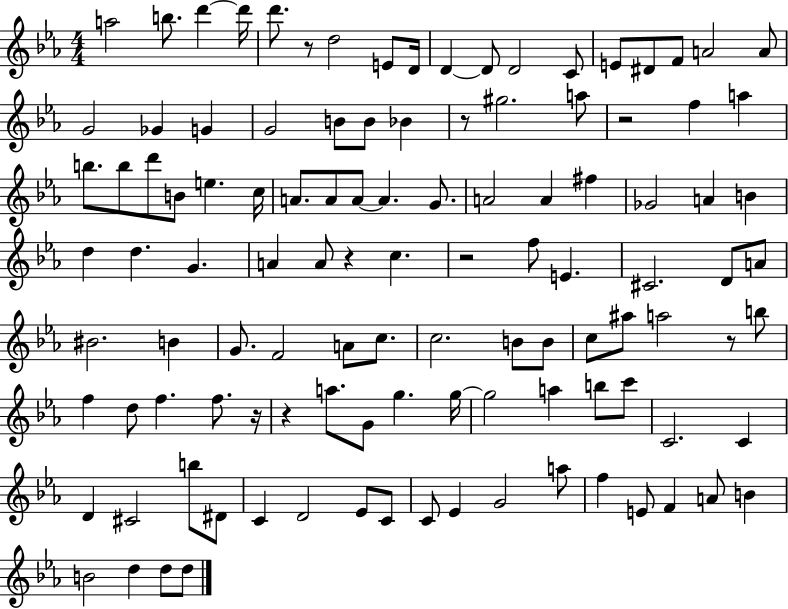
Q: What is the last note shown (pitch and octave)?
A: D5